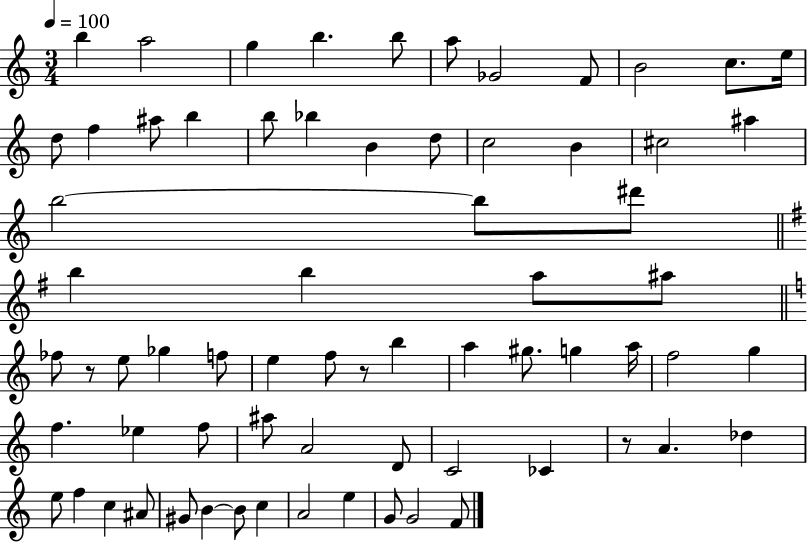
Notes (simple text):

B5/q A5/h G5/q B5/q. B5/e A5/e Gb4/h F4/e B4/h C5/e. E5/s D5/e F5/q A#5/e B5/q B5/e Bb5/q B4/q D5/e C5/h B4/q C#5/h A#5/q B5/h B5/e D#6/e B5/q B5/q A5/e A#5/e Fb5/e R/e E5/e Gb5/q F5/e E5/q F5/e R/e B5/q A5/q G#5/e. G5/q A5/s F5/h G5/q F5/q. Eb5/q F5/e A#5/e A4/h D4/e C4/h Cb4/q R/e A4/q. Db5/q E5/e F5/q C5/q A#4/e G#4/e B4/q B4/e C5/q A4/h E5/q G4/e G4/h F4/e